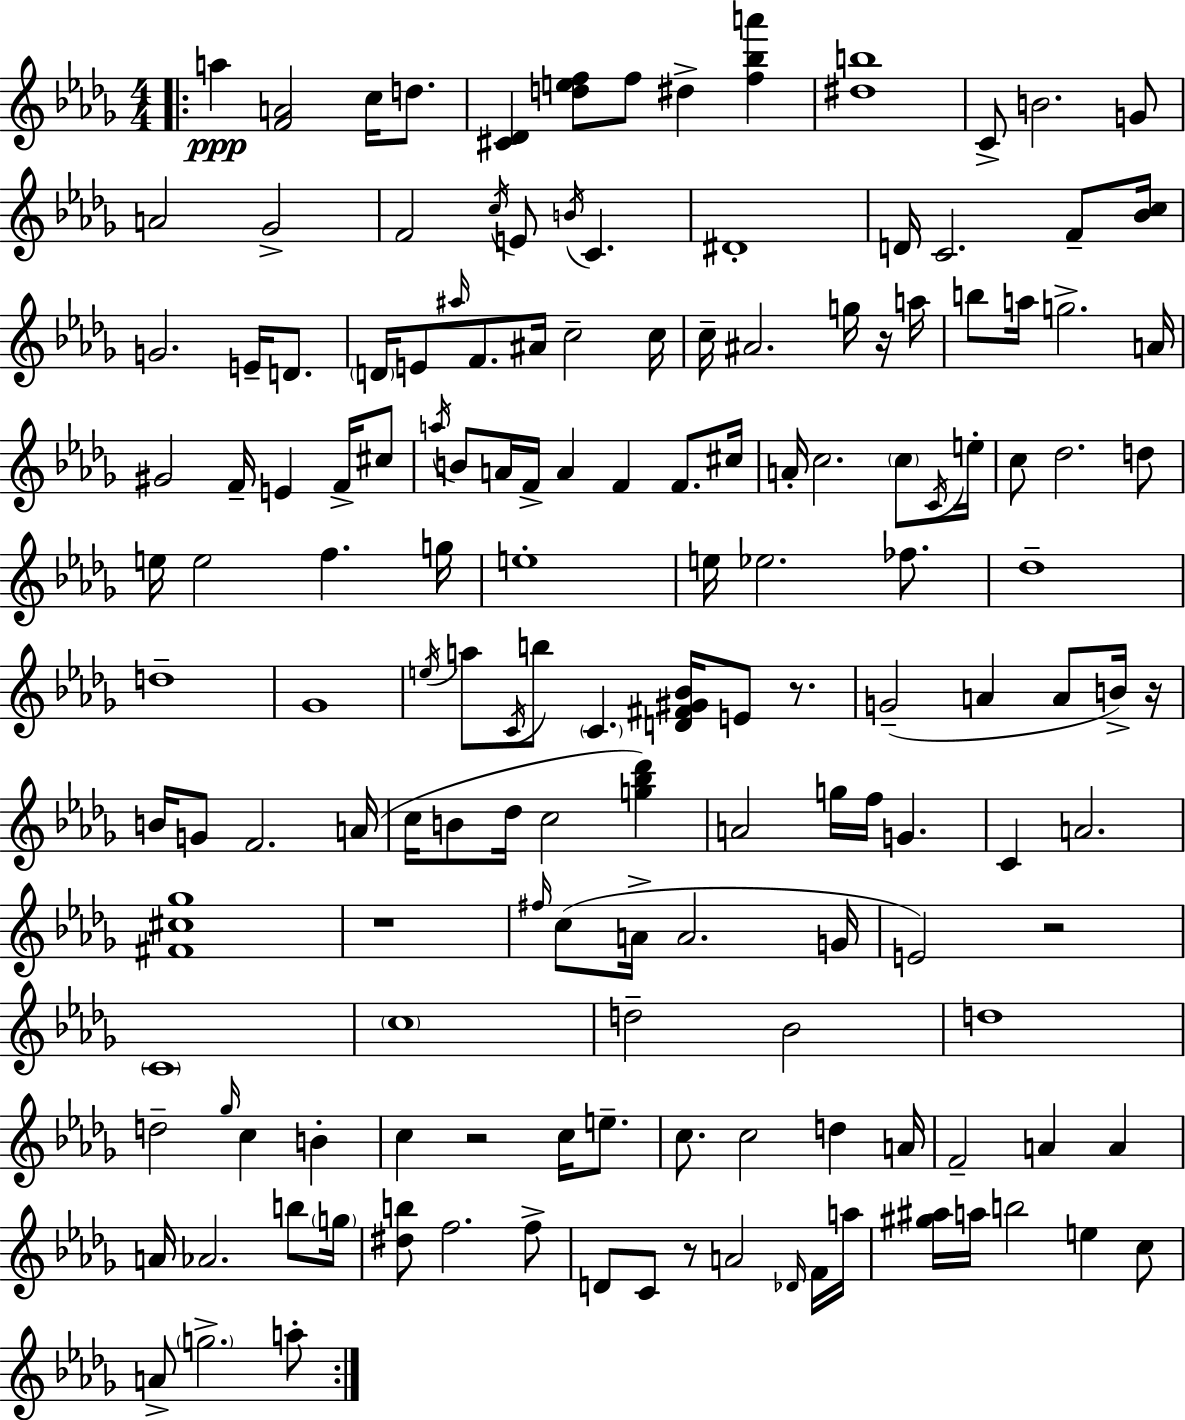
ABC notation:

X:1
T:
M:4/4
L:1/8
K:Bbm
|: !ppp!=a2 [F=A]4 c/2 =d3/2 | [^CD]2 [=d=ef] f !accent!^d2 [fb=a']2 | [^d=b]8 | !accent!C =B6 =G |
=A4 !accent!G4 | F4 {/c/2} =E {/=B/2} C3 | .^D8 | =D/2 C6 !tenuto!F [Bc]/2 |
=G6 !tenuto!=E/2 =D3/2 | =D/2 =E {^a/2} F3/2 ^A/2 !tenuto!c4 c/2 | !tenuto!c/2 ^A6 =g/2 z/2 =a/2 | =b =a/2 !accent!=g6 =A/2 |
^G4 !tenuto!F/2 =E2 !accent!F/2 ^c | {/=a/2} =B =A/2 !accent!F/2 =A2 F2 F3/2 ^c/2 | .=A/2 c6 c {/C/2} .=e/2 | c d6 =d |
=e/2 =e4 f3 =g/2 | .=e8 | =e/2 _e6 _f3/2 | !tenuto!d8 |
!tenuto!=d8 | G8 | {/=e/2} =a {/C/2} =b C3 [=D^F^G_B]/2 =E z3/2 | (!tenuto!=G4 =A2 =A !accent!=B/2) z/2 |
=B/2 =G F6 (=A/2 | c/2 =B d/2 c4 [=g_bd']2) | =A4 =g/2 f/2 =G3 | C2 =A6 |
[^F^cg]8 | z8 | {^f/2} (c !accent!=A/2 =A6 =G/2 | =E4) z4 |
C8 | c8 | !tenuto!=d4 B4 | =d8 |
!tenuto!=d4 {g/2} c2 .=B2 | c2 z4 c/2 !tenuto!=e3/2 | c3/2 c4 =d2 =A/2 | !tenuto!F4 =A2 =A2 |
=A/2 _A6 =b =g/2 | [^d=b] f6 !accent!f | =D C z =A4 {_D/2} F/2 =a/2 | [^g^a]/2 =a/2 =b4 =e2 c |
!accent!=A !accent!=g6 .=a :|